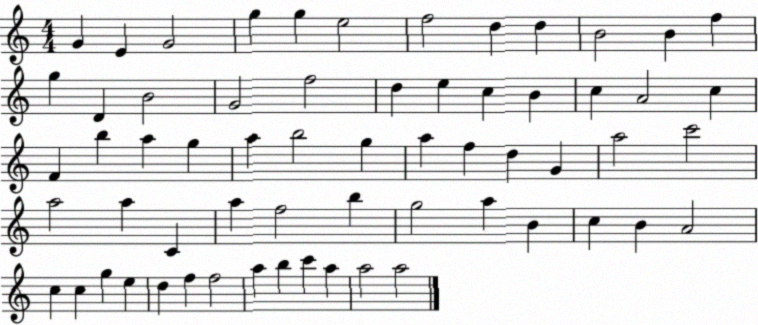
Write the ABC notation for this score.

X:1
T:
M:4/4
L:1/8
K:C
G2 E2 G4 | g2 g2 e4 | f4 d2 d2 | B4 B2 f2 |
g2 D2 B4 | G4 f4 | d2 e2 c2 B2 | c2 A4 c2 |
F2 b2 a2 g2 | a2 b4 g2 | a2 f2 d2 G2 | a4 c'4 |
a4 a2 C2 | a2 f4 b2 | g4 a2 B2 | c2 B2 A4 |
c2 c2 g2 e2 | d2 f2 f4 | a2 b2 c'2 a2 | a4 a4 |]